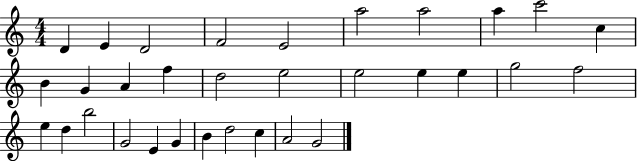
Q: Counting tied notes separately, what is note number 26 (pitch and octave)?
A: E4